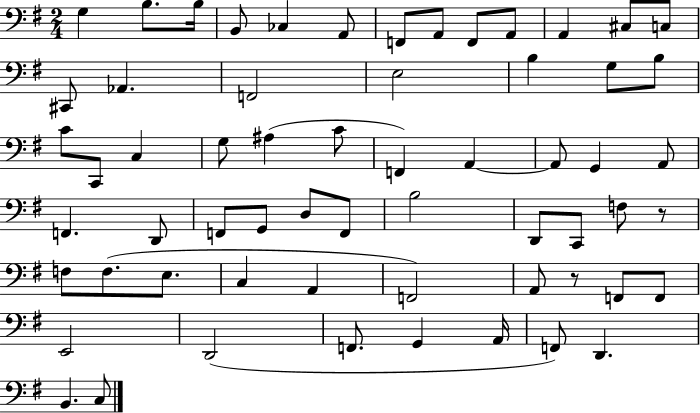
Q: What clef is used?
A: bass